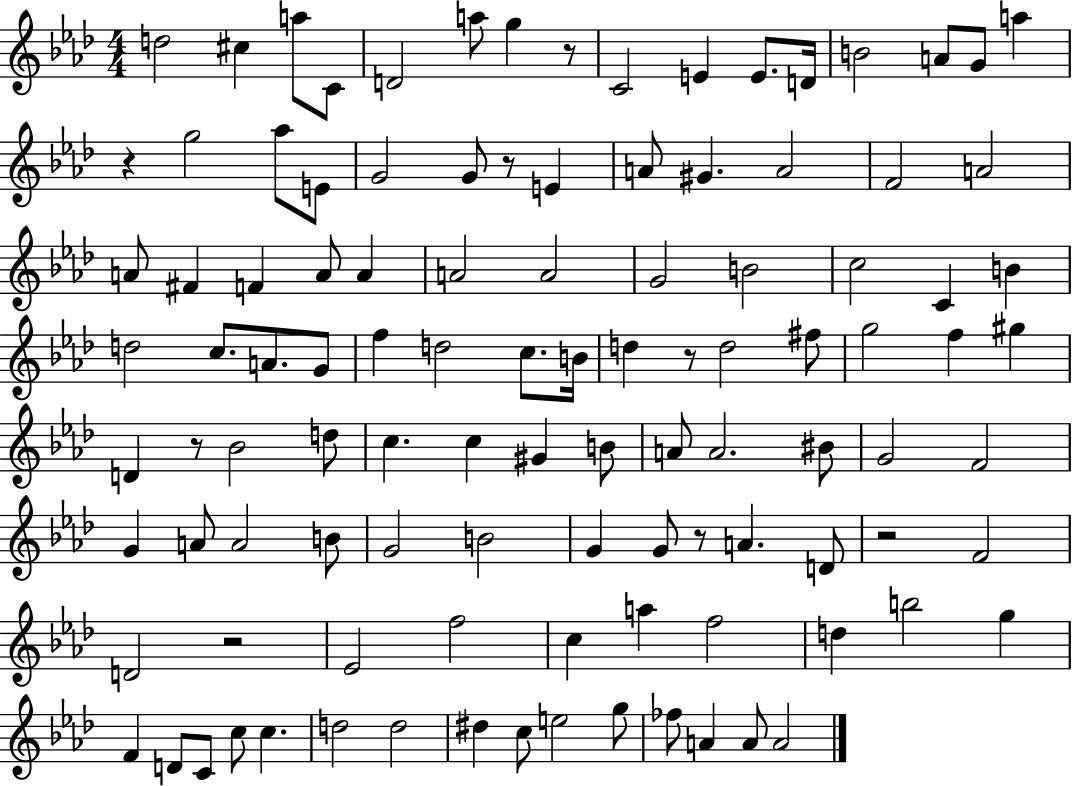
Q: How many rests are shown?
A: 8